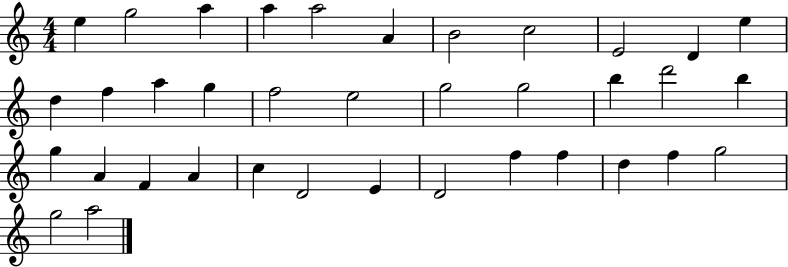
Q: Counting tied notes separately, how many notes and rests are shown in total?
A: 37